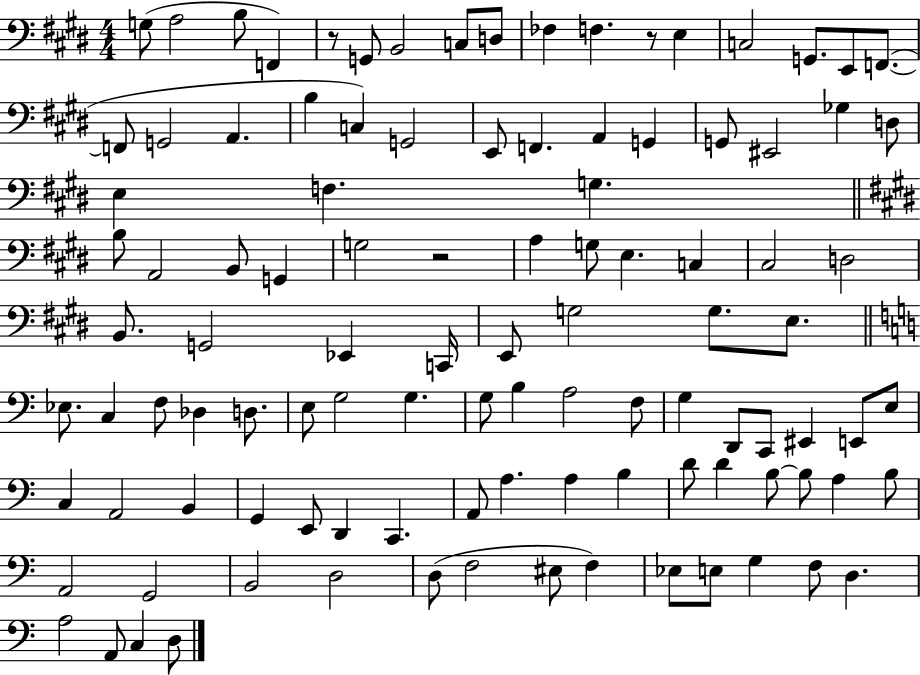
X:1
T:
M:4/4
L:1/8
K:E clef=bass
(=G, A,4 B, =F,,2) | z =G,, B,,4 =C, =D, | _F,2 =F,3 z E,2 | =C,4 =G,,3/2 E,, (=F,,3/2- |
=F,, =G,,4 A,,3 | B,2 =C,2) =G,,4 | E,, =F,,3 A,,2 =G,,2 | =G,, ^E,,4 _G,2 =D, |
E,2 =F,3 =G,3 ||
K:E clef=bass
B, A,,4 B,, =G,,2 | =G,4 z4 | A,2 =G, E,3 =C,2 | C,4 =D,4 |
B,,3/2 =G,,4 _E,,2 =C,,/2 | E,, =G,4 =G,3/2 E,3/2 ||
K:Am clef=bass
_E,3/2 C,2 F, _D,2 =D,3/2 | E, G,4 G,3 | G, B,2 A,4 F, | G,2 D,, C,, ^E,,2 =E,, =E, |
C,2 A,,4 B,,2 | G,,2 E,, D,,2 C,,3 | A,, A,3 A,2 B,2 | D D2 B,- B, A,2 B, |
A,,4 G,,4 | B,,4 D,4 | (D, F,4 ^E, F,2) | _E, =E, G,2 F, D,3 |
A,4 A,, C,2 D, |]